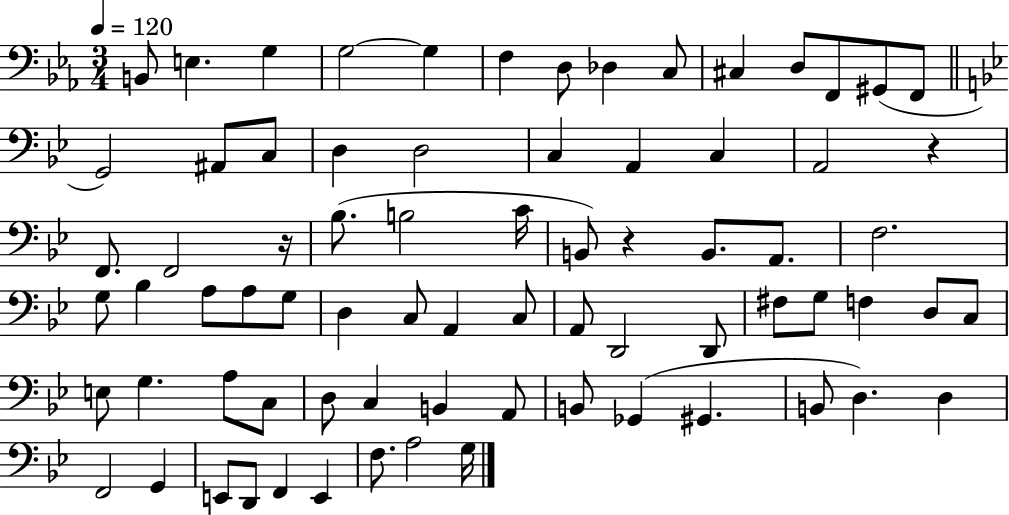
X:1
T:
M:3/4
L:1/8
Q:1/4=120
K:Eb clef=bass
=B,, =E,3 G,2 | G,4- G,2 | F,2 D, _D,2 C, | ^C,2 D, F,, (^G,, F,, ||
K:Gm clef=bass
G,,4) ^A,, C, | D,2 D,4 | C,2 A,,2 C,2 | A,,4 z2 |
F,,3/2 F,,4 z/2 | (B,3/2 =B,4 C/2 | =B,,) z2 =B,,3/2 A,,3/2 | F,6 |
G, B,2 A, A, G, | D,2 C, A,,2 C, | A,, D,,4 D,, | ^F, G, =F,2 D, C, |
=E, G,3 A, C, | D, C,2 =B,,2 A,, | =B,, (_G,,2 ^G,,3 | =B,, D,3) D,2 |
F,,4 G,,2 | =E,, D,, F,,2 =E,,2 | F,3/2 A,4 G,/2 |]